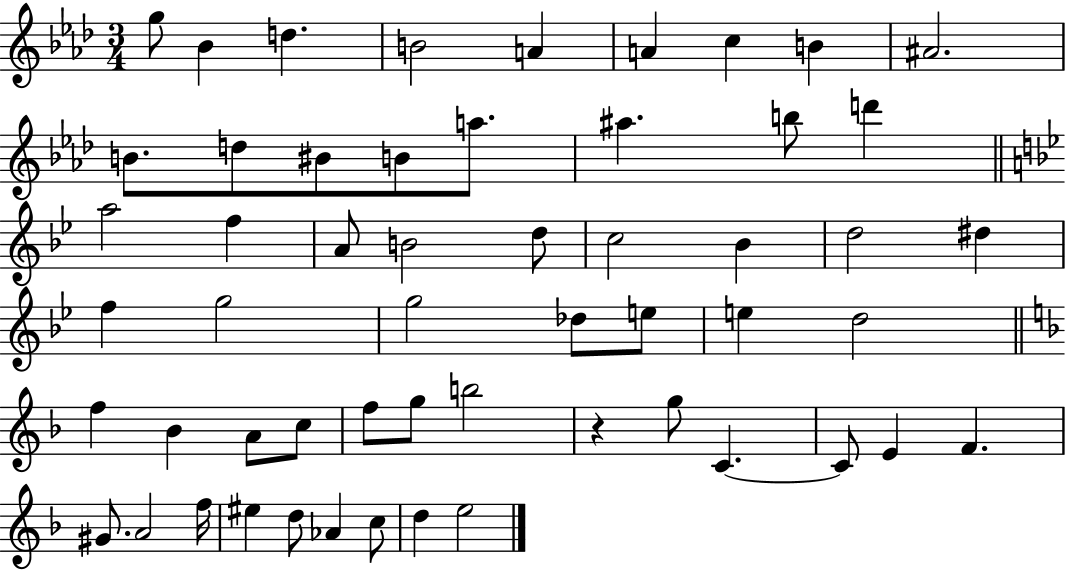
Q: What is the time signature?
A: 3/4